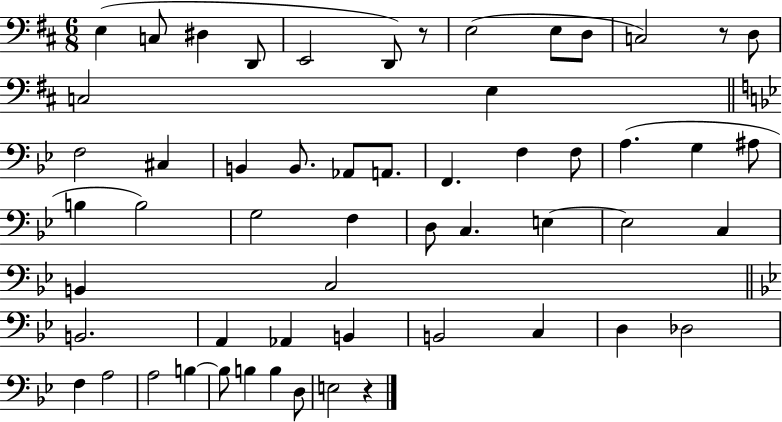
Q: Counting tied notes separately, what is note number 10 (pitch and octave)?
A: C3